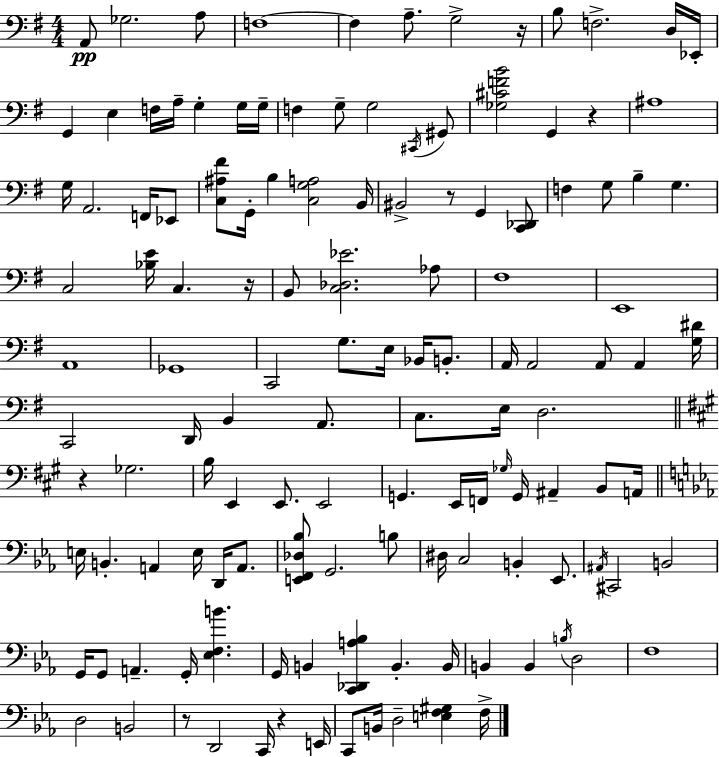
A2/e Gb3/h. A3/e F3/w F3/q A3/e. G3/h R/s B3/e F3/h. D3/s Eb2/s G2/q E3/q F3/s A3/s G3/q G3/s G3/s F3/q G3/e G3/h {C#2/s} G#2/e [Gb3,C#4,F4,B4]/h G2/q R/q A#3/w G3/s A2/h. F2/s Eb2/e [C3,A#3,F#4]/e G2/s B3/q [C3,G3,A3]/h B2/s B#2/h R/e G2/q [C2,Db2]/e F3/q G3/e B3/q G3/q. C3/h [Bb3,E4]/s C3/q. R/s B2/e [C3,Db3,Eb4]/h. Ab3/e F#3/w E2/w A2/w Gb2/w C2/h G3/e. E3/s Bb2/s B2/e. A2/s A2/h A2/e A2/q [G3,D#4]/s C2/h D2/s B2/q A2/e. C3/e. E3/s D3/h. R/q Gb3/h. B3/s E2/q E2/e. E2/h G2/q. E2/s F2/s {Gb3/s} G2/s A#2/q B2/e A2/s E3/s B2/q. A2/q E3/s D2/s A2/e. [E2,F2,Db3,Bb3]/e G2/h. B3/e D#3/s C3/h B2/q Eb2/e. {A#2/s} C#2/h B2/h G2/s G2/e A2/q. G2/s [Eb3,F3,B4]/q. G2/s B2/q [C2,Db2,A3,Bb3]/q B2/q. B2/s B2/q B2/q {B3/s} D3/h F3/w D3/h B2/h R/e D2/h C2/s R/q E2/s C2/e B2/s D3/h [E3,F3,G#3]/q F3/s